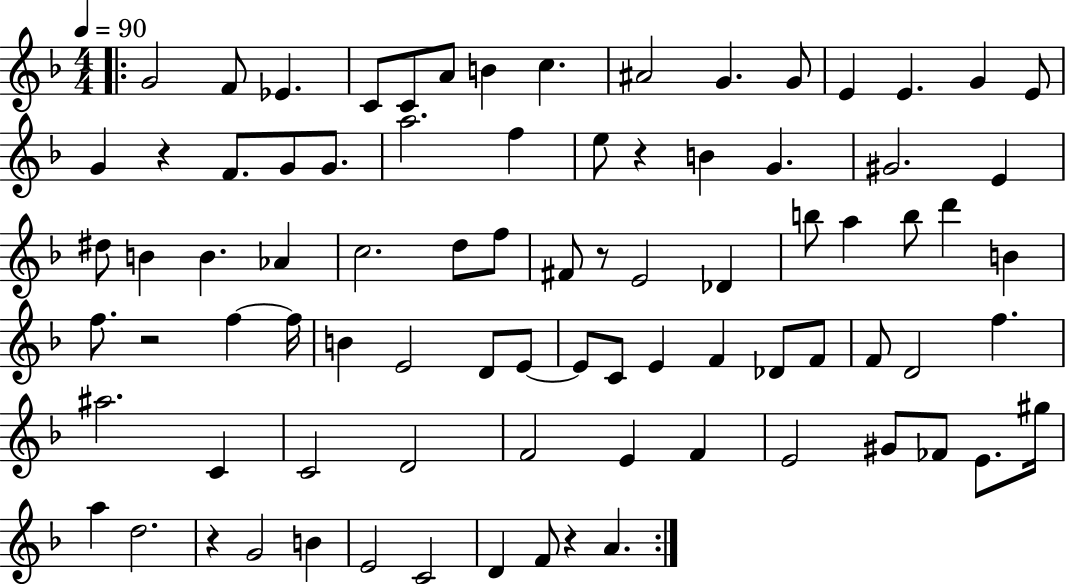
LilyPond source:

{
  \clef treble
  \numericTimeSignature
  \time 4/4
  \key f \major
  \tempo 4 = 90
  \repeat volta 2 { \bar ".|:" g'2 f'8 ees'4. | c'8 c'8 a'8 b'4 c''4. | ais'2 g'4. g'8 | e'4 e'4. g'4 e'8 | \break g'4 r4 f'8. g'8 g'8. | a''2. f''4 | e''8 r4 b'4 g'4. | gis'2. e'4 | \break dis''8 b'4 b'4. aes'4 | c''2. d''8 f''8 | fis'8 r8 e'2 des'4 | b''8 a''4 b''8 d'''4 b'4 | \break f''8. r2 f''4~ f''16 | b'4 e'2 d'8 e'8~ | e'8 c'8 e'4 f'4 des'8 f'8 | f'8 d'2 f''4. | \break ais''2. c'4 | c'2 d'2 | f'2 e'4 f'4 | e'2 gis'8 fes'8 e'8. gis''16 | \break a''4 d''2. | r4 g'2 b'4 | e'2 c'2 | d'4 f'8 r4 a'4. | \break }
}